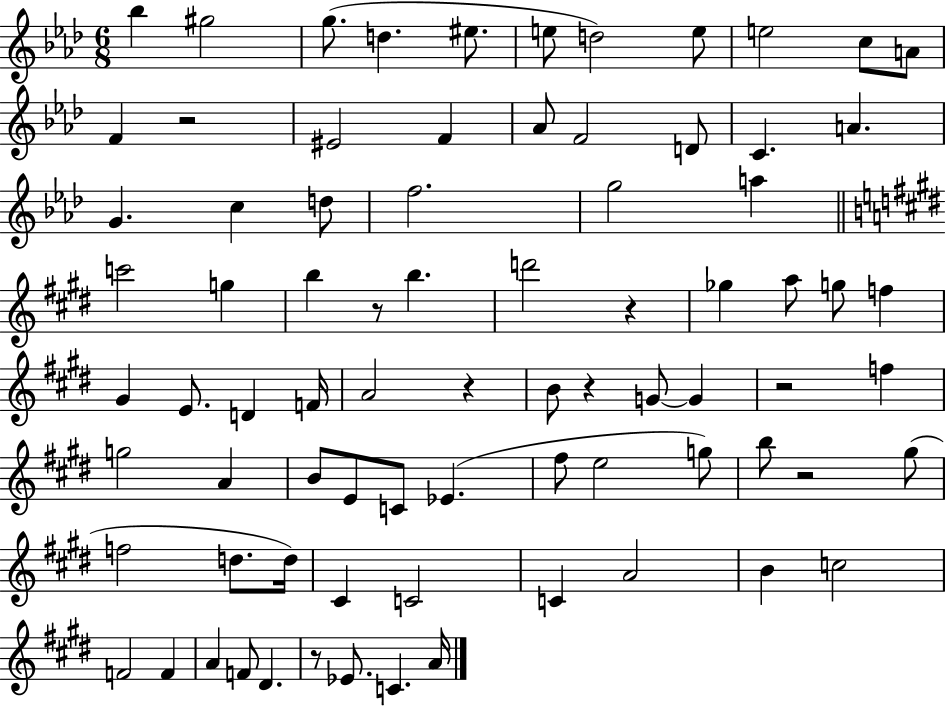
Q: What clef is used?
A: treble